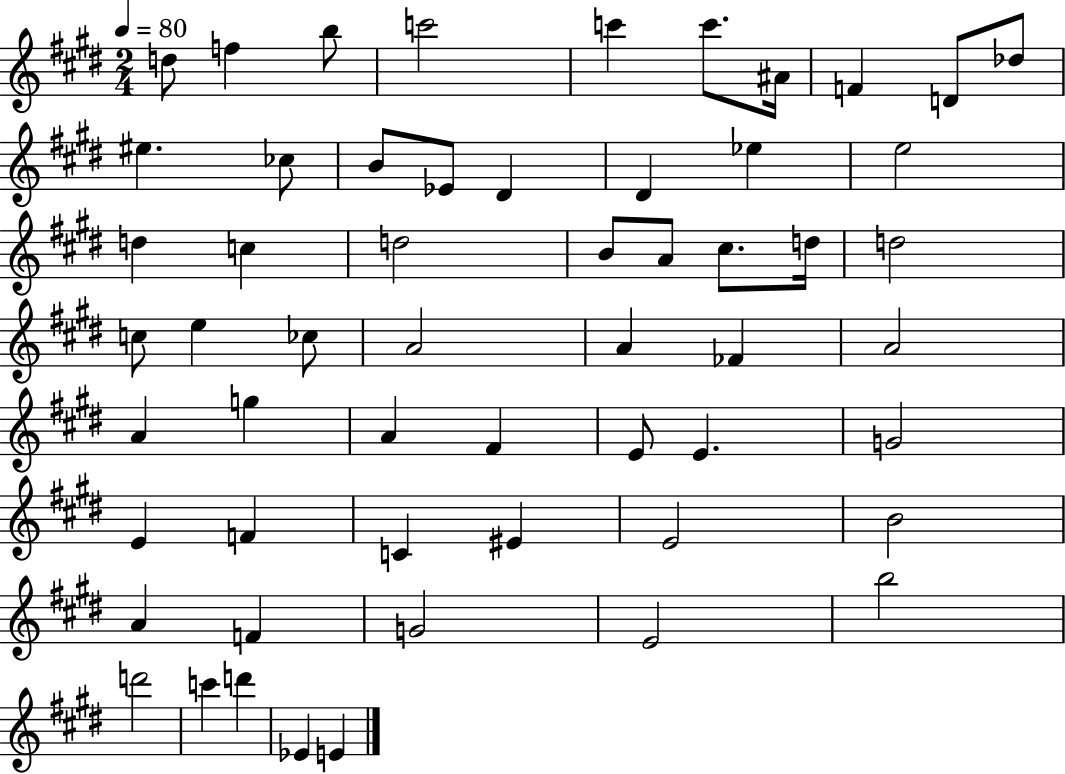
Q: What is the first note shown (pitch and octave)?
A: D5